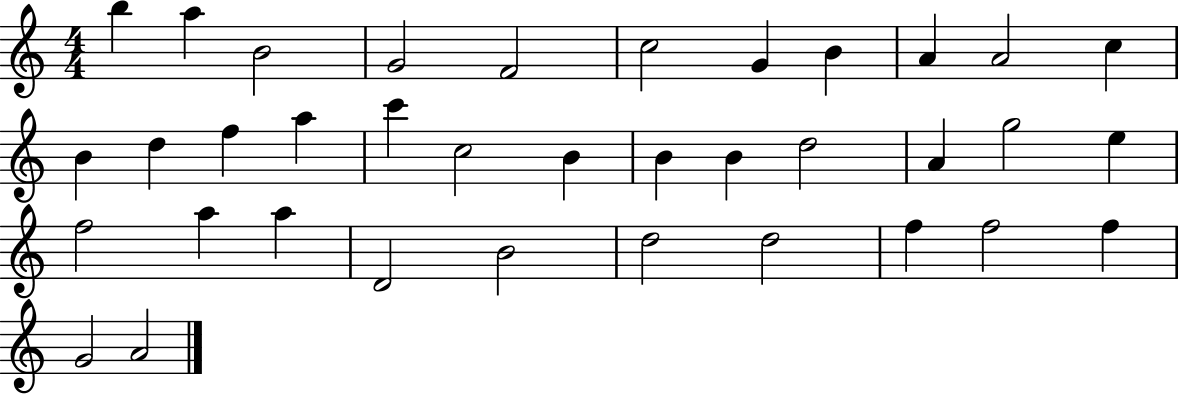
B5/q A5/q B4/h G4/h F4/h C5/h G4/q B4/q A4/q A4/h C5/q B4/q D5/q F5/q A5/q C6/q C5/h B4/q B4/q B4/q D5/h A4/q G5/h E5/q F5/h A5/q A5/q D4/h B4/h D5/h D5/h F5/q F5/h F5/q G4/h A4/h